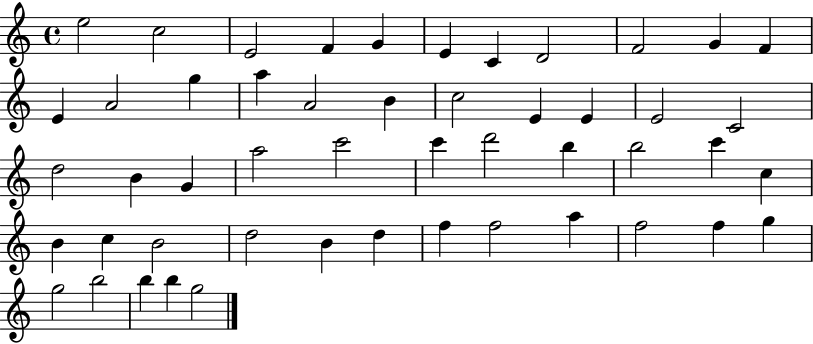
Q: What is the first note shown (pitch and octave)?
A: E5